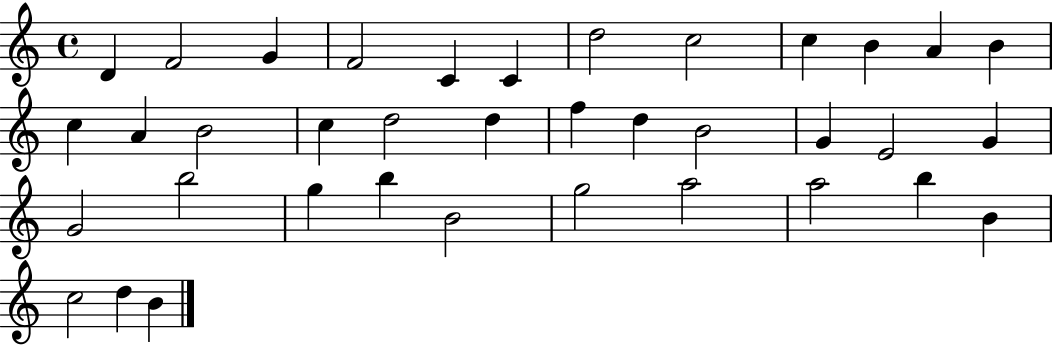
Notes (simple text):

D4/q F4/h G4/q F4/h C4/q C4/q D5/h C5/h C5/q B4/q A4/q B4/q C5/q A4/q B4/h C5/q D5/h D5/q F5/q D5/q B4/h G4/q E4/h G4/q G4/h B5/h G5/q B5/q B4/h G5/h A5/h A5/h B5/q B4/q C5/h D5/q B4/q